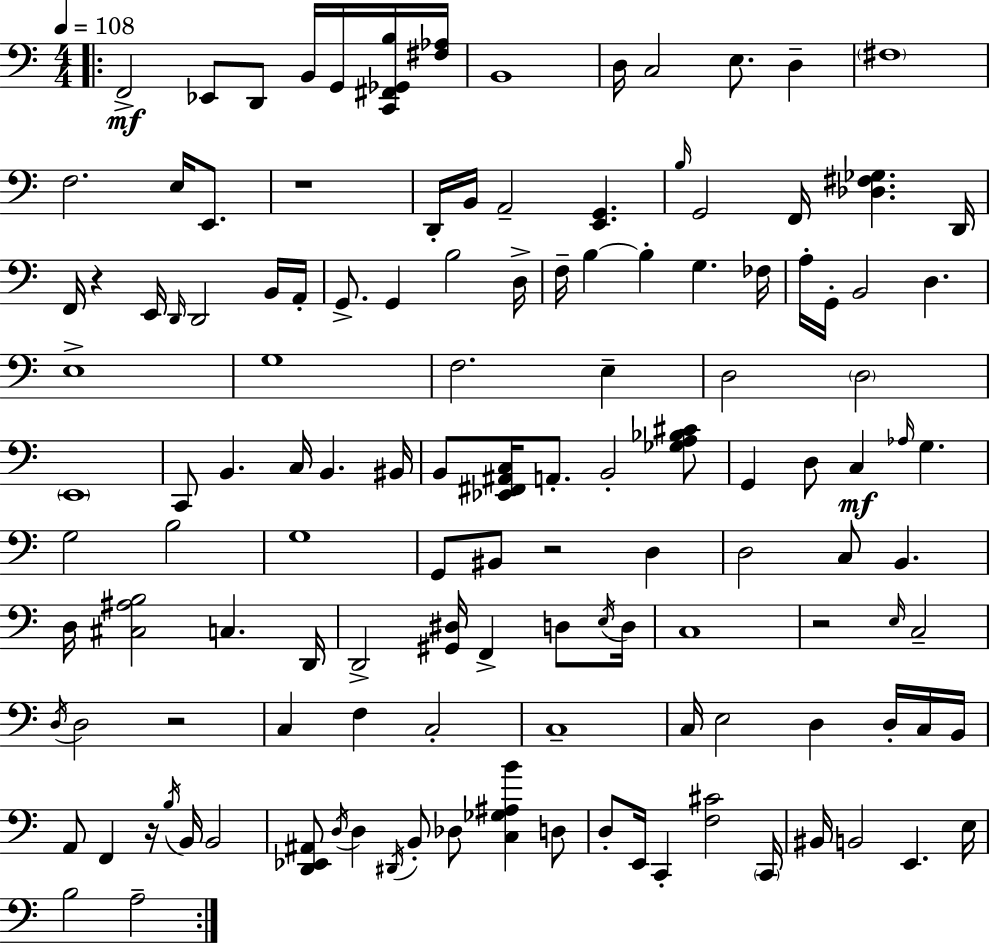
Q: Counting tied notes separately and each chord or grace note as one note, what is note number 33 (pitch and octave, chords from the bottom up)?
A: G2